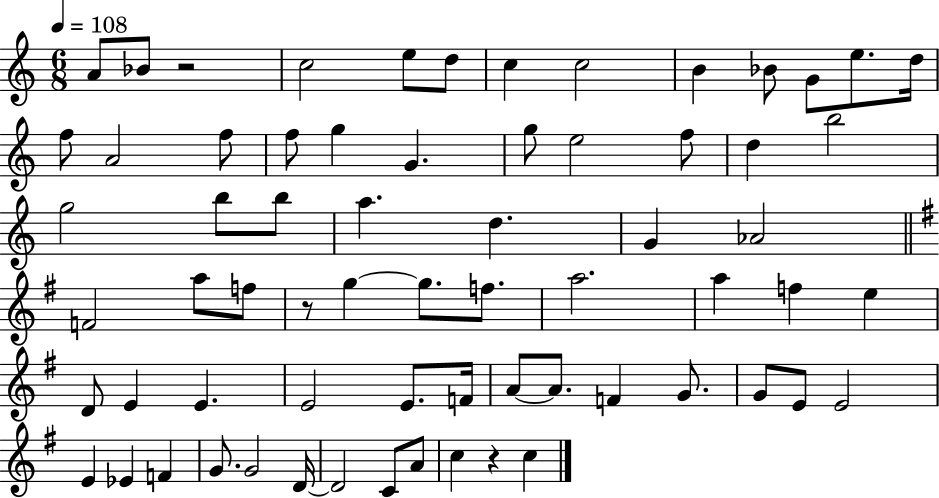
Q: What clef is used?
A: treble